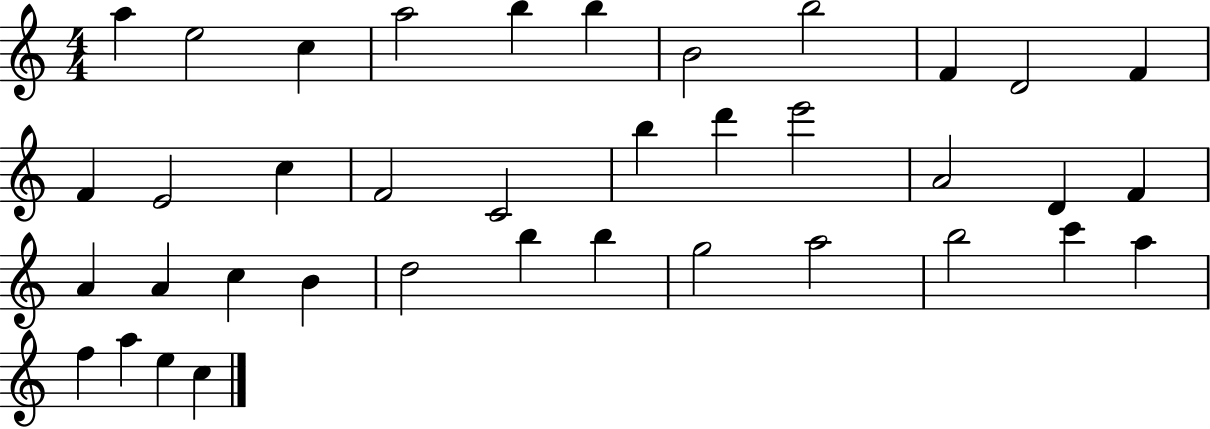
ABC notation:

X:1
T:
M:4/4
L:1/8
K:C
a2 e4 c2 | a4 b2 b2 | B4 b4 | F2 D4 F2 |
F2 E4 c2 | F4 C4 | b2 d'2 e'4 | A4 D2 F2 |
A2 A2 c2 B2 | d4 b2 b2 | g4 a4 | b4 c'2 a2 |
f2 a2 e2 c2 |]